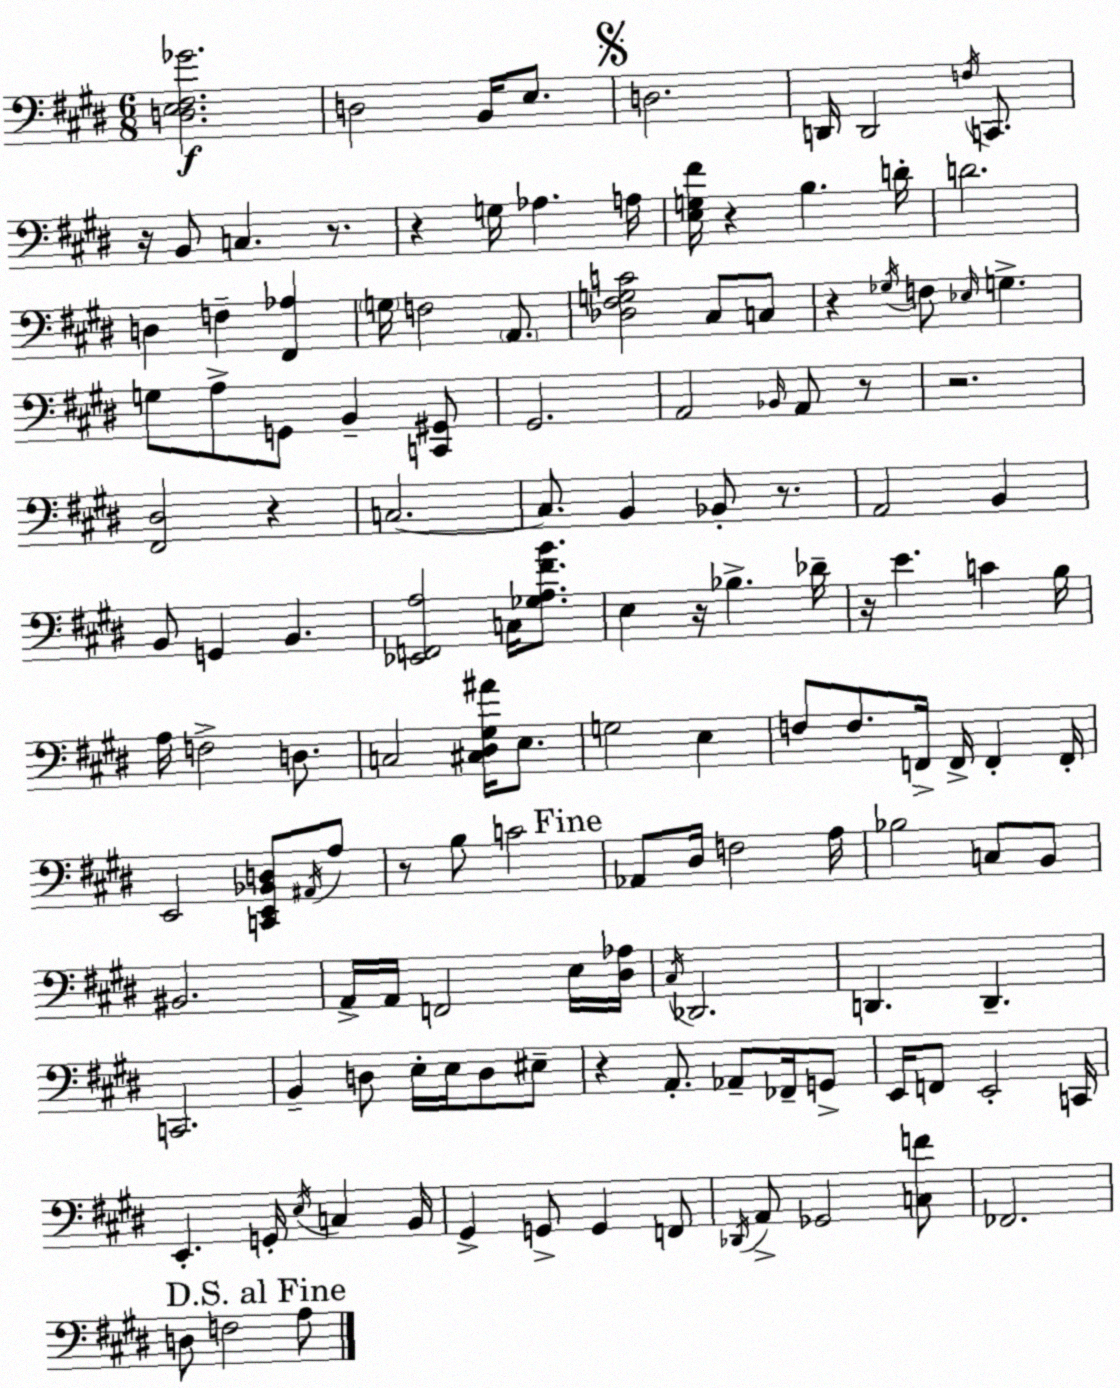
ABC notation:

X:1
T:
M:6/8
L:1/8
K:E clef=bass
!f![=D,E,F,_G]6 | =D,4 B,,/2 E,3/2 !segno!| =D,6 | =D,,/2 =D,,4 {/=F,/2} =C,,3/2 |
z/2 B,, =C,3 z3/2 | z2 =G,/2 _A,3 =A,/2 | [E,=G,F]/2 z2 B,3 .=D/2 | =D6 |
=D,2 !tenuto!=F,2 [^F,,_A,]2 | =G,/2 =F,4 A,,3/2 | [_D,F,=G,=C]4 ^C, =C, | z2 {/_G,/2} =F, {_E,/2} !accent!=G,3 |
=G, !accent!A, =G,, !tenuto!B,,2 [=C,,^G,,] | G,,6 | A,,4 {_B,,/2} A,, z | z6 |
[F,,D,]4 z2 | =C,6- | =C,3/2 B,,2 ._B,, z3/2 | A,,4 B,,2 |
B,, =G,,2 B,,3 | [_E,,=F,,A,]4 =C,/2 [_G,A,^FB]3/2 | E,2 z/2 !accent!_B,3 !tenuto!_D/2 | z/2 E3 =C2 B,/2 |
A,/2 !accent!=F,4 =D,3/2 | =C,4 [^C,D,G,^A]/2 E,3/2 | =G,4 E,2 | =F, =F,3/2 !accent!=F,,/2 !accent!=F,,/2 .=F,,2 .=F,,/2 |
E,,4 [=C,,E,,_B,,=D,] {/^A,,/2} =A, | z B, =C4 "^Fine"| _A,, D,/2 =F,4 =A,/2 | _B,4 =C, =B,, |
^B,,6 | !accent!A,,/2 A,,/2 =F,,4 E,/2 [D,_A,]/2 | {/C,/2} _D,,6 | =D,,3 !tenuto!=D,,3 |
=C,,6 | !tenuto!B,,2 =D, .E,/2 E,/2 =D, !tenuto!^E, | z2 .A,,3/2 !tenuto!_A,, !tenuto!_F,,/2 !accent!=G,, | E,,/2 =F,, .E,,4 =C,,/2 |
.E,,3 .=G,,/2 {/E,/2} =C,2 B,,/2 | !accent!G,,2 !accent!=G,, =G,,2 =F,, | {/_D,,/2} !accent!A,, _G,,4 [=C,=F] | _F,,6 |
=D, =F,4 A, "^D.S. al Fine"|]